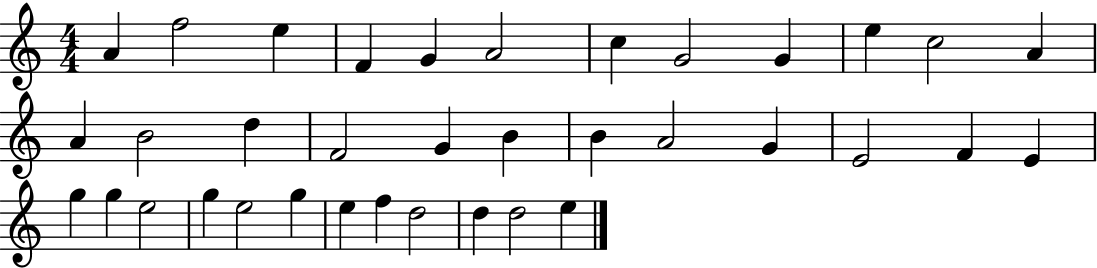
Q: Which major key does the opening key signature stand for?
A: C major